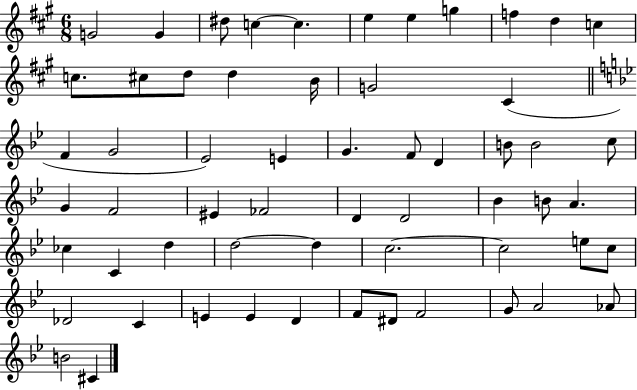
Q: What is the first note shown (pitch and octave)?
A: G4